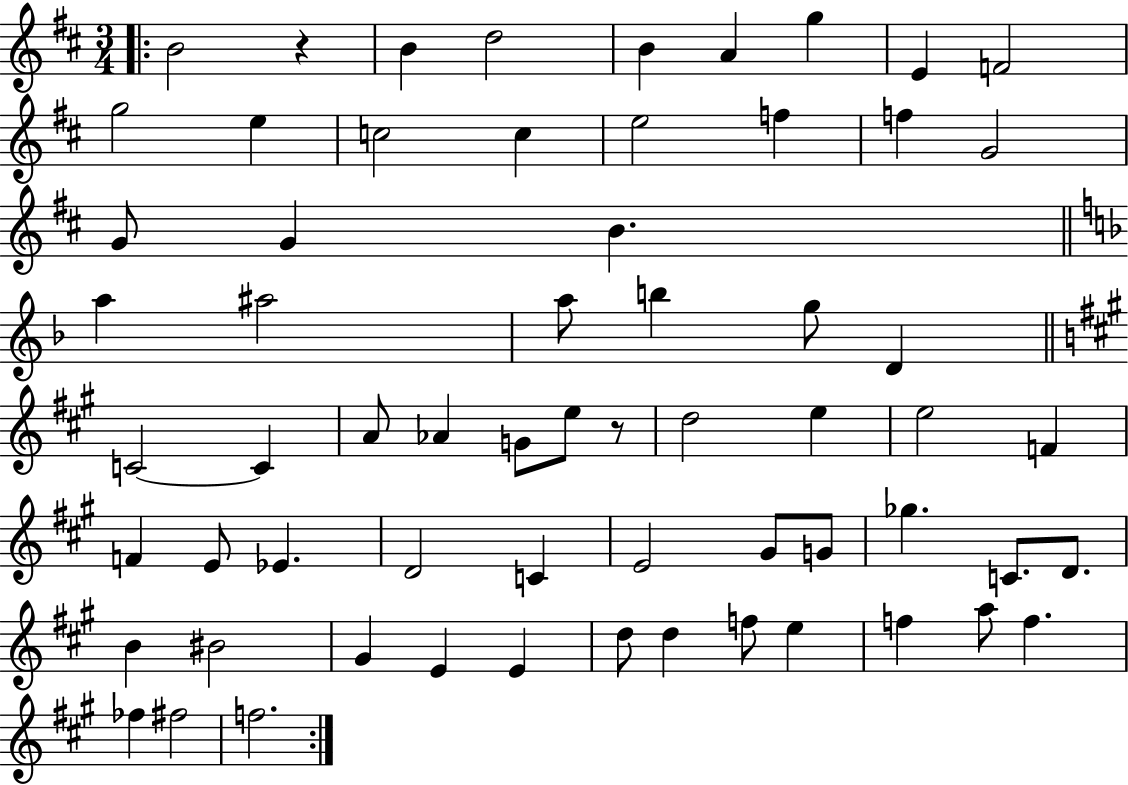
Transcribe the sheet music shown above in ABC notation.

X:1
T:
M:3/4
L:1/8
K:D
|: B4 z2 | B2 d4 | B2 A2 g2 | E2 =F4 |
g4 e2 | =c4 =c2 | e4 =f2 | =f2 G4 |
G G2 B3 ||
K:F
a2 ^a4 | a =b2 g D2 ||
K:A
=C4- =C2 | A _A2 =G e z | d4 e2 | e4 =F2 |
=F2 E _E3 | D4 =C2 | E4 G =G | _g3 =C3/2 D3/2 |
B2 ^B4 | G2 E2 E2 | d d2 =f e2 | =f2 a =f3 |
_f2 ^f4 | =f6 :|